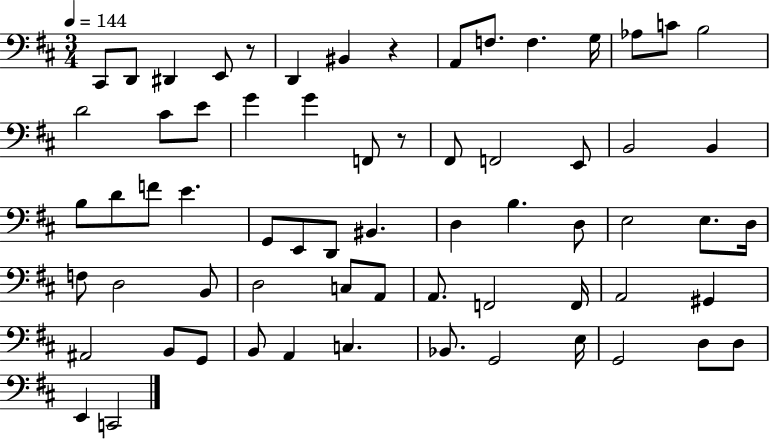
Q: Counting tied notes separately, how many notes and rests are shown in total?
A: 66